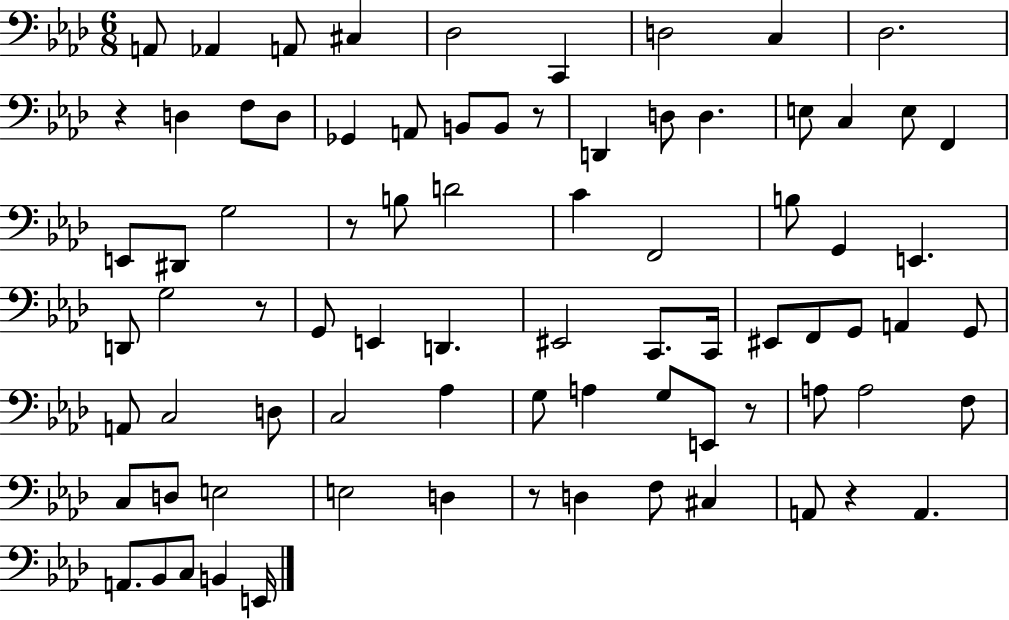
X:1
T:
M:6/8
L:1/8
K:Ab clef=bass
=A,, _A,,2 =A,, ^C,2 | D,4 C,,2 | =D,4 C,2 | D,6 |
z2 =D,2 F, =D, | _G,,2 =A,, =B,, =B,, z | =D,,2 =D, =D,3 | =E, C,2 =E, F,,2 |
=E,, ^D,, G,4 | z =B, =D4 | C2 F,,4 | =B, G,,2 =E,,3 |
=D,, G,4 z | G,, =E,,2 =D,,3 | ^E,,4 C,,3/2 C,,/2 | ^E,, F,, G,, =A,,2 G,, |
=A,, C,4 =D, | C,4 A,2 | G, =A,2 G, =E,, z | =A, =A,4 F, |
C, =D, =E,4 | =E,4 =D,2 | z =D,2 F, ^C,2 | =A,, z2 =A,,3 |
=A,,3/2 B,, C, =B,,2 =E,,/2 |]